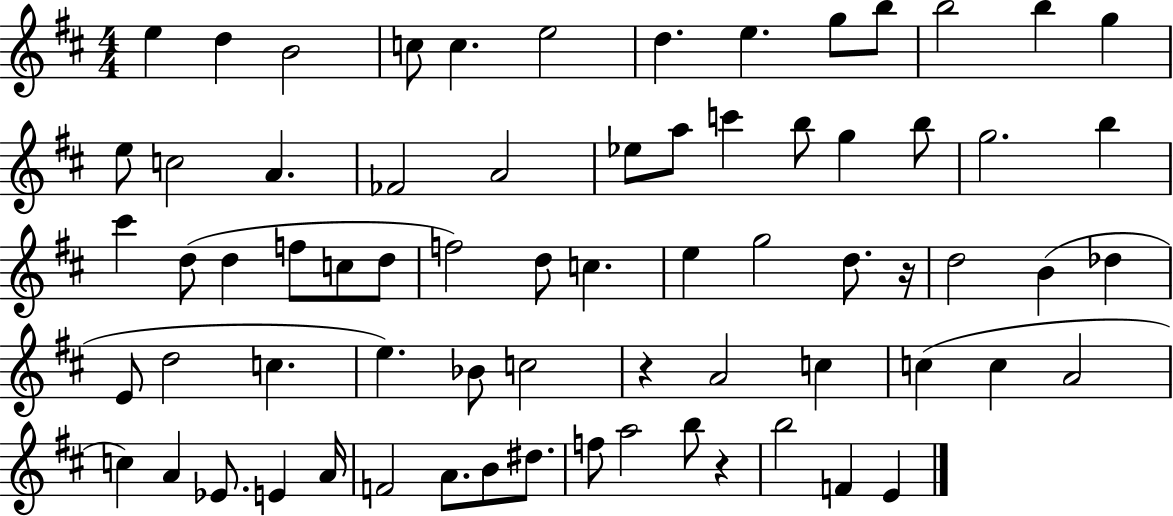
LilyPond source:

{
  \clef treble
  \numericTimeSignature
  \time 4/4
  \key d \major
  e''4 d''4 b'2 | c''8 c''4. e''2 | d''4. e''4. g''8 b''8 | b''2 b''4 g''4 | \break e''8 c''2 a'4. | fes'2 a'2 | ees''8 a''8 c'''4 b''8 g''4 b''8 | g''2. b''4 | \break cis'''4 d''8( d''4 f''8 c''8 d''8 | f''2) d''8 c''4. | e''4 g''2 d''8. r16 | d''2 b'4( des''4 | \break e'8 d''2 c''4. | e''4.) bes'8 c''2 | r4 a'2 c''4 | c''4( c''4 a'2 | \break c''4) a'4 ees'8. e'4 a'16 | f'2 a'8. b'8 dis''8. | f''8 a''2 b''8 r4 | b''2 f'4 e'4 | \break \bar "|."
}